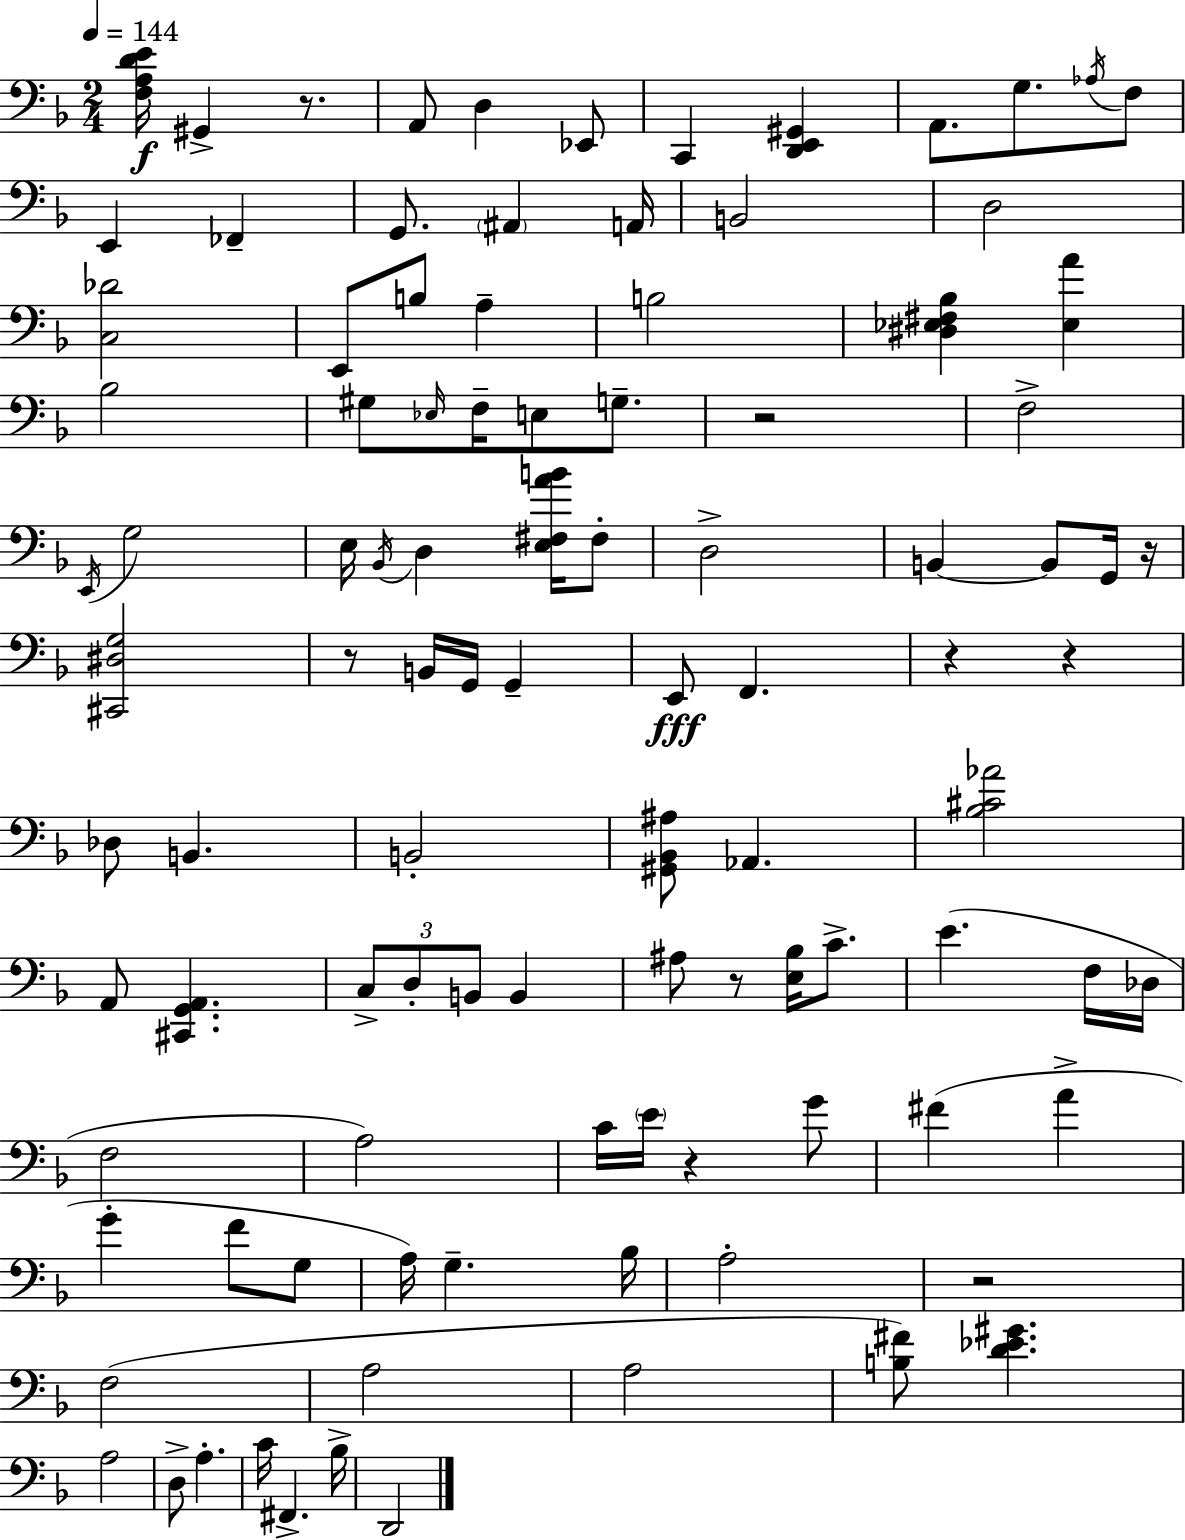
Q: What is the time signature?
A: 2/4